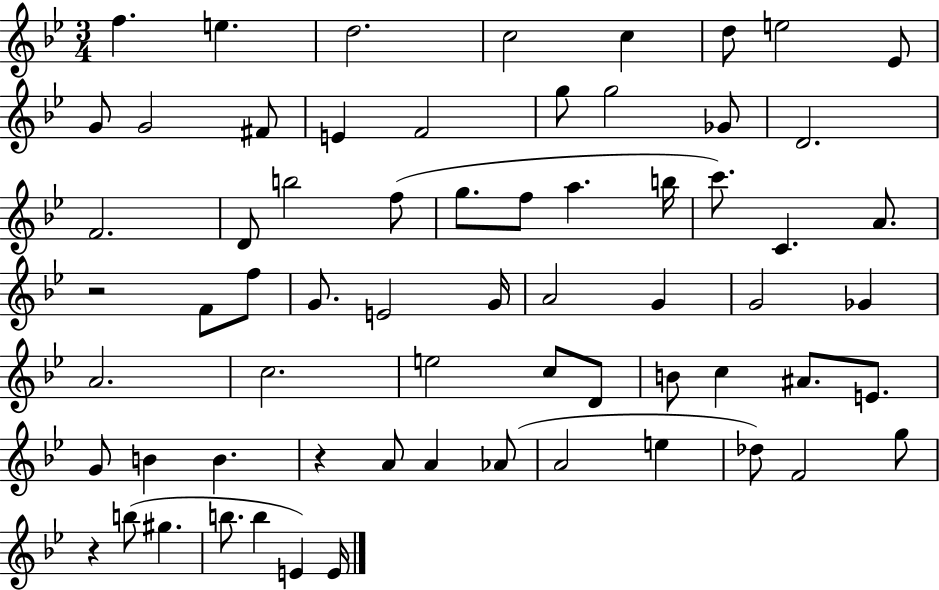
F5/q. E5/q. D5/h. C5/h C5/q D5/e E5/h Eb4/e G4/e G4/h F#4/e E4/q F4/h G5/e G5/h Gb4/e D4/h. F4/h. D4/e B5/h F5/e G5/e. F5/e A5/q. B5/s C6/e. C4/q. A4/e. R/h F4/e F5/e G4/e. E4/h G4/s A4/h G4/q G4/h Gb4/q A4/h. C5/h. E5/h C5/e D4/e B4/e C5/q A#4/e. E4/e. G4/e B4/q B4/q. R/q A4/e A4/q Ab4/e A4/h E5/q Db5/e F4/h G5/e R/q B5/e G#5/q. B5/e. B5/q E4/q E4/s